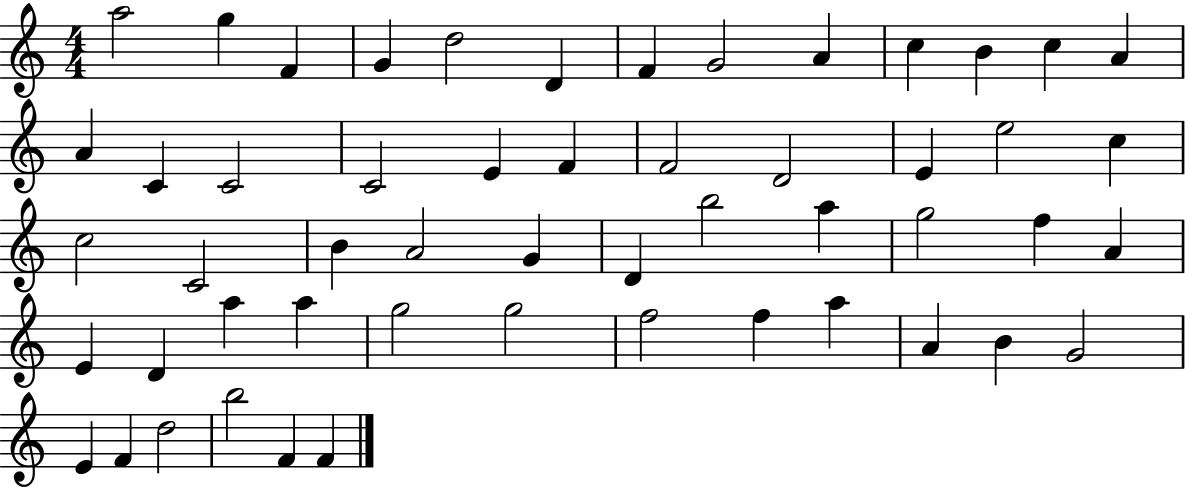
{
  \clef treble
  \numericTimeSignature
  \time 4/4
  \key c \major
  a''2 g''4 f'4 | g'4 d''2 d'4 | f'4 g'2 a'4 | c''4 b'4 c''4 a'4 | \break a'4 c'4 c'2 | c'2 e'4 f'4 | f'2 d'2 | e'4 e''2 c''4 | \break c''2 c'2 | b'4 a'2 g'4 | d'4 b''2 a''4 | g''2 f''4 a'4 | \break e'4 d'4 a''4 a''4 | g''2 g''2 | f''2 f''4 a''4 | a'4 b'4 g'2 | \break e'4 f'4 d''2 | b''2 f'4 f'4 | \bar "|."
}